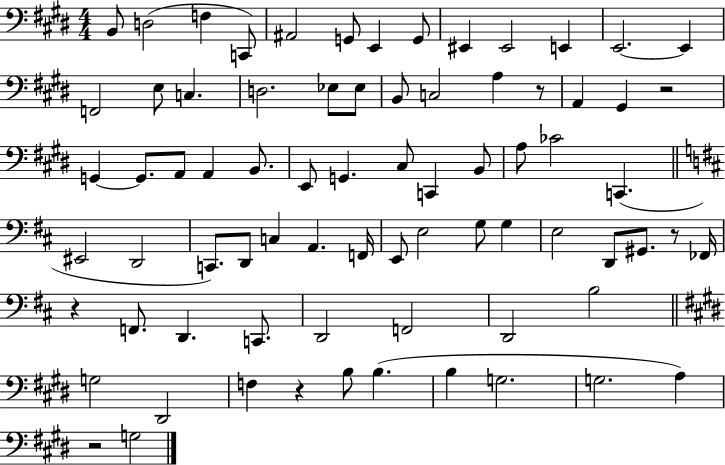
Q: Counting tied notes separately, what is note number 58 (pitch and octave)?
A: D2